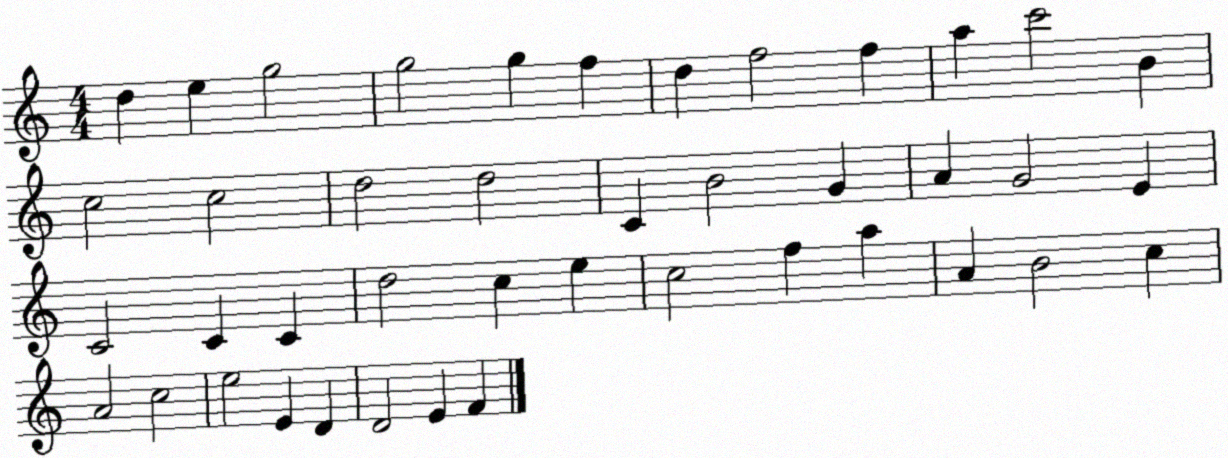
X:1
T:
M:4/4
L:1/8
K:C
d2 e2 g4 | g4 g2 f2 | d2 f4 f2 | a2 c'4 B2 |
c4 c4 | d4 d4 | C2 B4 G2 | A2 G4 E2 |
C4 C2 C2 | d4 c2 e2 | c4 f2 a2 | A2 B4 c2 |
A4 c4 | e4 E2 D2 | D4 E2 F2 |]